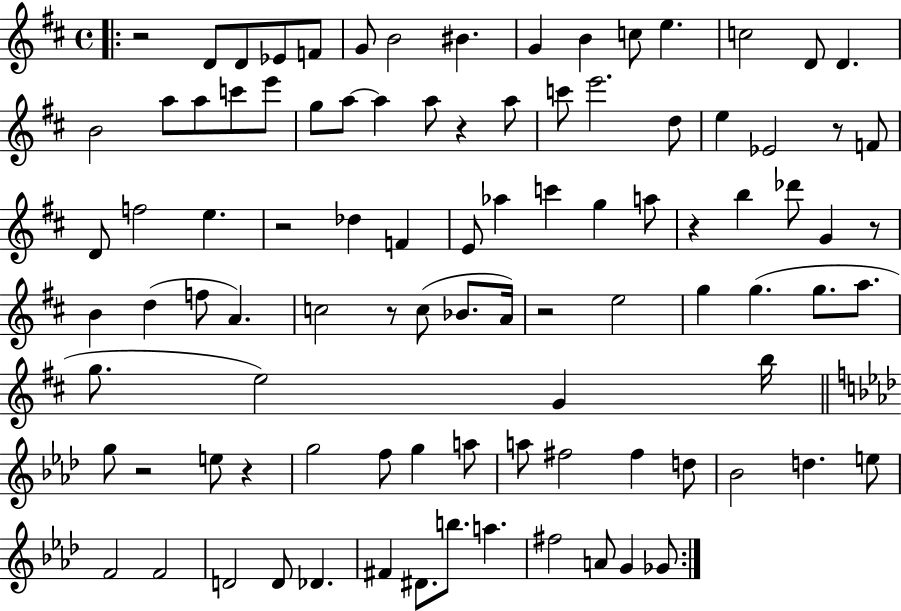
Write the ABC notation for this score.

X:1
T:
M:C
L:1/8
K:D
|: z4 D D _E =F | G B4 ^B3 | G2 B2 =c e3 | =c4 D D3 |
B4 a a =c' e' | g a- a2 a z2 a | =c' e'6 d | e2 _E4 z =F |
D =f4 e3 | z4 _d2 =F2 | E _a2 =c'2 g2 =a | z2 b2 _d' G2 z |
B2 (d2 =f A3) | =c4 z (=c _B3/2 A/2) | z4 e4 | g2 (g3 g3/2 a3/2 |
g3/2 e4) G2 b/2 ||
K:Fm
g z4 =e z2 | g4 f g2 =a | =a ^f4 ^f2 =d | B4 =d3 =e |
F4 F4 | =D4 =D _D3 | ^F2 ^D3/2 =b3/2 =a3 | ^f4 =A G2 _G :|